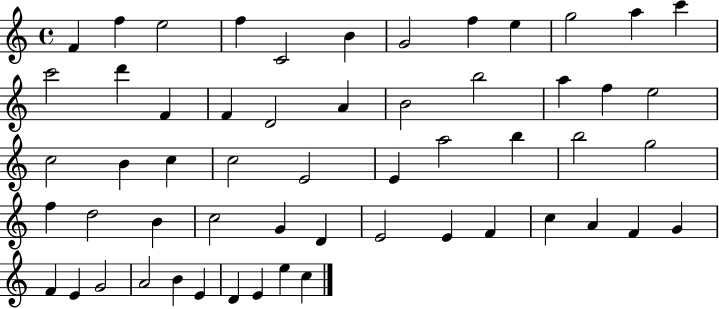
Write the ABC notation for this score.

X:1
T:
M:C
L:1/8
K:C
F2 f2 e4 | f2 C4 B2 | G4 f2 e2 | g4 a2 c'2 |
c'4 d'2 F2 | F2 D4 A2 | B4 b4 | a2 f2 e4 |
c4 B2 c2 | c4 E4 | E2 a4 b2 | b4 g4 |
f2 d4 B2 | c4 G2 D2 | E4 E2 F2 | c2 A2 F2 G2 |
F2 E2 G4 | A4 B2 E2 | D2 E2 e2 c2 |]